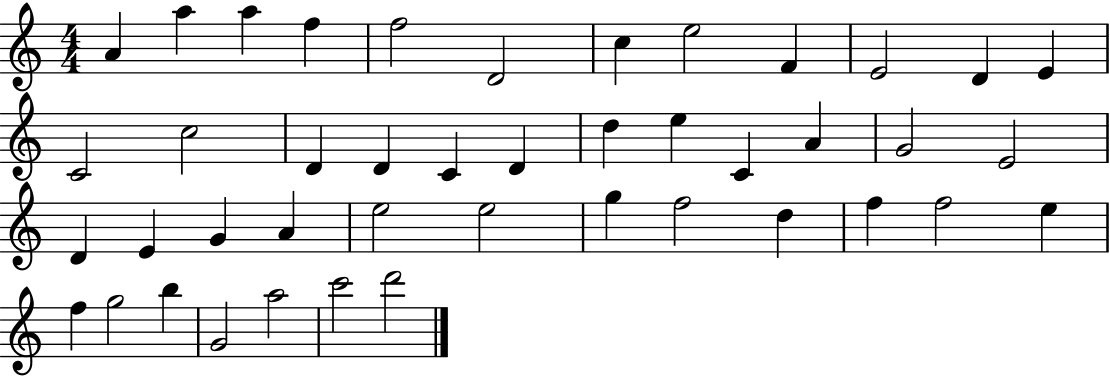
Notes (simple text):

A4/q A5/q A5/q F5/q F5/h D4/h C5/q E5/h F4/q E4/h D4/q E4/q C4/h C5/h D4/q D4/q C4/q D4/q D5/q E5/q C4/q A4/q G4/h E4/h D4/q E4/q G4/q A4/q E5/h E5/h G5/q F5/h D5/q F5/q F5/h E5/q F5/q G5/h B5/q G4/h A5/h C6/h D6/h